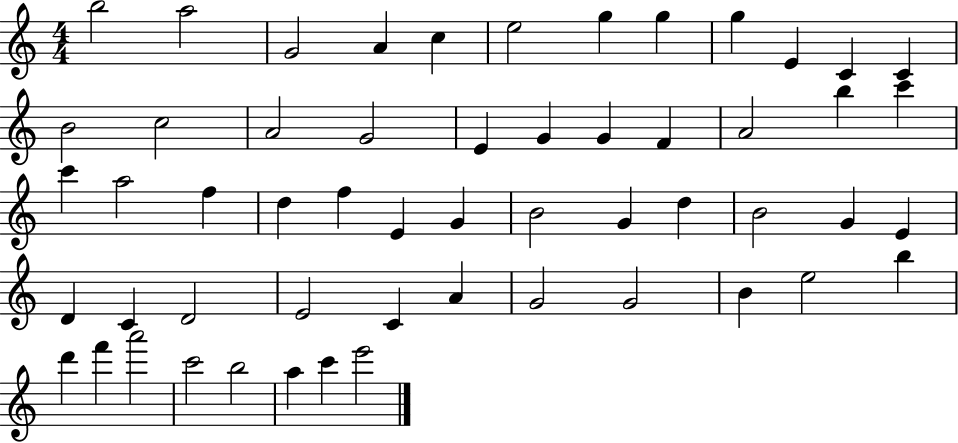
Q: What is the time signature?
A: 4/4